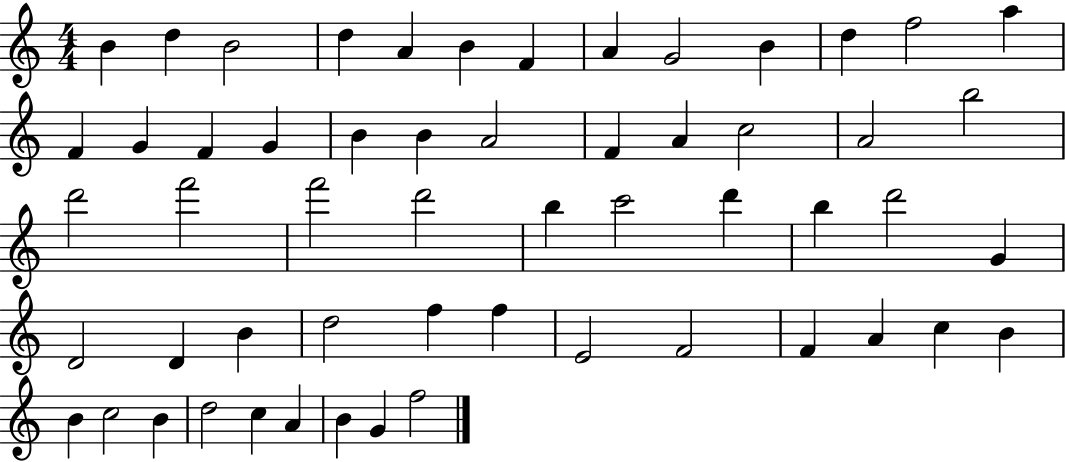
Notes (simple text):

B4/q D5/q B4/h D5/q A4/q B4/q F4/q A4/q G4/h B4/q D5/q F5/h A5/q F4/q G4/q F4/q G4/q B4/q B4/q A4/h F4/q A4/q C5/h A4/h B5/h D6/h F6/h F6/h D6/h B5/q C6/h D6/q B5/q D6/h G4/q D4/h D4/q B4/q D5/h F5/q F5/q E4/h F4/h F4/q A4/q C5/q B4/q B4/q C5/h B4/q D5/h C5/q A4/q B4/q G4/q F5/h